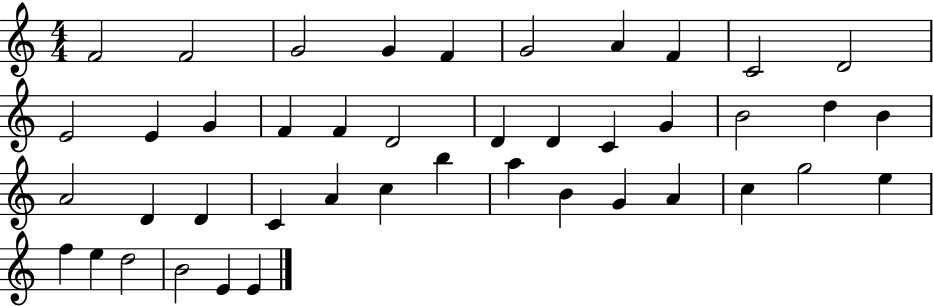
X:1
T:
M:4/4
L:1/8
K:C
F4 F4 | G4 G2 F2 | G4 A2 F2 | C4 D4 |
E4 E2 G2 | F2 F2 D4 | D2 D2 C2 G2 | B4 d2 B2 |
A4 D2 D2 | C2 A2 c2 b2 | a2 B2 G2 A2 | c2 g4 e2 |
f2 e2 d4 | B4 E2 E2 |]